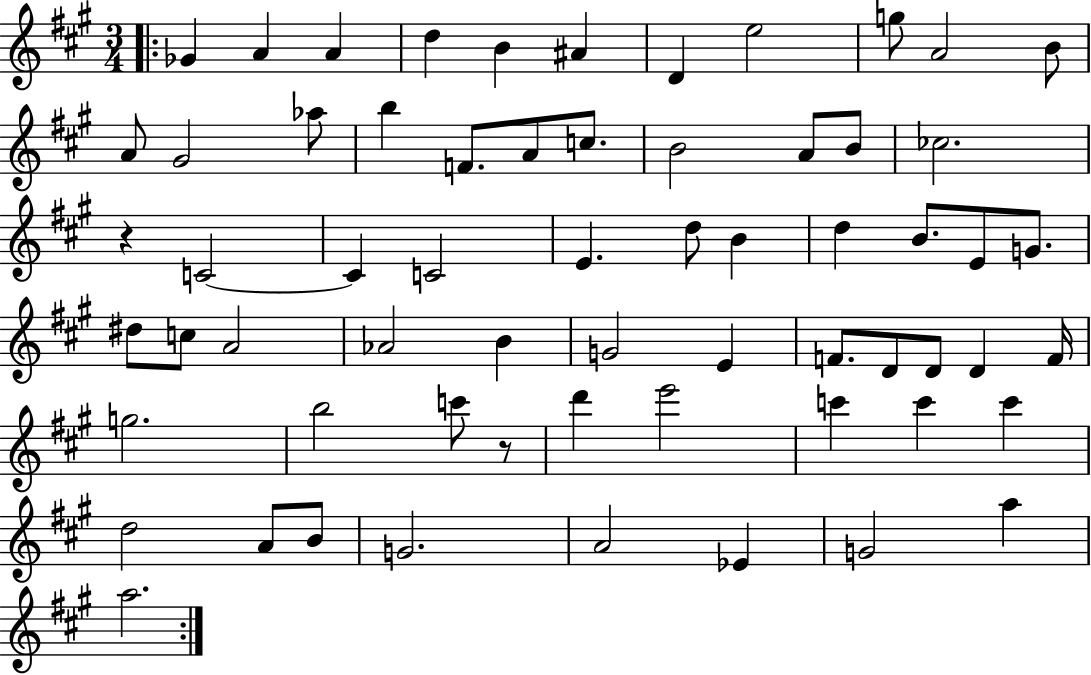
X:1
T:
M:3/4
L:1/8
K:A
|: _G2 A2 A2 | d2 B2 ^A2 | D2 e4 | =g A4 B |
A G4 _a | b2 =F3/2 A =c3/2 | B4 A B | _c6 |
z2 =C4- | =C2 =C4 | E3 d B2 | d2 B3/2 E =G3/2 |
^d =c A4 | _A4 B2 | =G4 E2 | =F3/2 D D D2 =F/2 |
=g6 | b4 =c' z | d'2 e'4 | =c'2 =c'2 =c'2 |
d4 A B | =G6 | A4 _E2 | =G4 a2 |
a6 :|